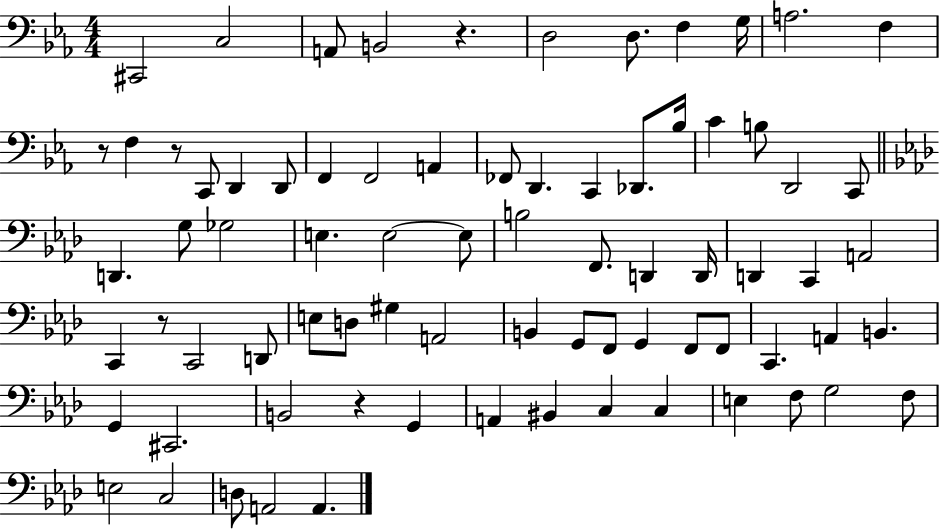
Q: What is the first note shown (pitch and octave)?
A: C#2